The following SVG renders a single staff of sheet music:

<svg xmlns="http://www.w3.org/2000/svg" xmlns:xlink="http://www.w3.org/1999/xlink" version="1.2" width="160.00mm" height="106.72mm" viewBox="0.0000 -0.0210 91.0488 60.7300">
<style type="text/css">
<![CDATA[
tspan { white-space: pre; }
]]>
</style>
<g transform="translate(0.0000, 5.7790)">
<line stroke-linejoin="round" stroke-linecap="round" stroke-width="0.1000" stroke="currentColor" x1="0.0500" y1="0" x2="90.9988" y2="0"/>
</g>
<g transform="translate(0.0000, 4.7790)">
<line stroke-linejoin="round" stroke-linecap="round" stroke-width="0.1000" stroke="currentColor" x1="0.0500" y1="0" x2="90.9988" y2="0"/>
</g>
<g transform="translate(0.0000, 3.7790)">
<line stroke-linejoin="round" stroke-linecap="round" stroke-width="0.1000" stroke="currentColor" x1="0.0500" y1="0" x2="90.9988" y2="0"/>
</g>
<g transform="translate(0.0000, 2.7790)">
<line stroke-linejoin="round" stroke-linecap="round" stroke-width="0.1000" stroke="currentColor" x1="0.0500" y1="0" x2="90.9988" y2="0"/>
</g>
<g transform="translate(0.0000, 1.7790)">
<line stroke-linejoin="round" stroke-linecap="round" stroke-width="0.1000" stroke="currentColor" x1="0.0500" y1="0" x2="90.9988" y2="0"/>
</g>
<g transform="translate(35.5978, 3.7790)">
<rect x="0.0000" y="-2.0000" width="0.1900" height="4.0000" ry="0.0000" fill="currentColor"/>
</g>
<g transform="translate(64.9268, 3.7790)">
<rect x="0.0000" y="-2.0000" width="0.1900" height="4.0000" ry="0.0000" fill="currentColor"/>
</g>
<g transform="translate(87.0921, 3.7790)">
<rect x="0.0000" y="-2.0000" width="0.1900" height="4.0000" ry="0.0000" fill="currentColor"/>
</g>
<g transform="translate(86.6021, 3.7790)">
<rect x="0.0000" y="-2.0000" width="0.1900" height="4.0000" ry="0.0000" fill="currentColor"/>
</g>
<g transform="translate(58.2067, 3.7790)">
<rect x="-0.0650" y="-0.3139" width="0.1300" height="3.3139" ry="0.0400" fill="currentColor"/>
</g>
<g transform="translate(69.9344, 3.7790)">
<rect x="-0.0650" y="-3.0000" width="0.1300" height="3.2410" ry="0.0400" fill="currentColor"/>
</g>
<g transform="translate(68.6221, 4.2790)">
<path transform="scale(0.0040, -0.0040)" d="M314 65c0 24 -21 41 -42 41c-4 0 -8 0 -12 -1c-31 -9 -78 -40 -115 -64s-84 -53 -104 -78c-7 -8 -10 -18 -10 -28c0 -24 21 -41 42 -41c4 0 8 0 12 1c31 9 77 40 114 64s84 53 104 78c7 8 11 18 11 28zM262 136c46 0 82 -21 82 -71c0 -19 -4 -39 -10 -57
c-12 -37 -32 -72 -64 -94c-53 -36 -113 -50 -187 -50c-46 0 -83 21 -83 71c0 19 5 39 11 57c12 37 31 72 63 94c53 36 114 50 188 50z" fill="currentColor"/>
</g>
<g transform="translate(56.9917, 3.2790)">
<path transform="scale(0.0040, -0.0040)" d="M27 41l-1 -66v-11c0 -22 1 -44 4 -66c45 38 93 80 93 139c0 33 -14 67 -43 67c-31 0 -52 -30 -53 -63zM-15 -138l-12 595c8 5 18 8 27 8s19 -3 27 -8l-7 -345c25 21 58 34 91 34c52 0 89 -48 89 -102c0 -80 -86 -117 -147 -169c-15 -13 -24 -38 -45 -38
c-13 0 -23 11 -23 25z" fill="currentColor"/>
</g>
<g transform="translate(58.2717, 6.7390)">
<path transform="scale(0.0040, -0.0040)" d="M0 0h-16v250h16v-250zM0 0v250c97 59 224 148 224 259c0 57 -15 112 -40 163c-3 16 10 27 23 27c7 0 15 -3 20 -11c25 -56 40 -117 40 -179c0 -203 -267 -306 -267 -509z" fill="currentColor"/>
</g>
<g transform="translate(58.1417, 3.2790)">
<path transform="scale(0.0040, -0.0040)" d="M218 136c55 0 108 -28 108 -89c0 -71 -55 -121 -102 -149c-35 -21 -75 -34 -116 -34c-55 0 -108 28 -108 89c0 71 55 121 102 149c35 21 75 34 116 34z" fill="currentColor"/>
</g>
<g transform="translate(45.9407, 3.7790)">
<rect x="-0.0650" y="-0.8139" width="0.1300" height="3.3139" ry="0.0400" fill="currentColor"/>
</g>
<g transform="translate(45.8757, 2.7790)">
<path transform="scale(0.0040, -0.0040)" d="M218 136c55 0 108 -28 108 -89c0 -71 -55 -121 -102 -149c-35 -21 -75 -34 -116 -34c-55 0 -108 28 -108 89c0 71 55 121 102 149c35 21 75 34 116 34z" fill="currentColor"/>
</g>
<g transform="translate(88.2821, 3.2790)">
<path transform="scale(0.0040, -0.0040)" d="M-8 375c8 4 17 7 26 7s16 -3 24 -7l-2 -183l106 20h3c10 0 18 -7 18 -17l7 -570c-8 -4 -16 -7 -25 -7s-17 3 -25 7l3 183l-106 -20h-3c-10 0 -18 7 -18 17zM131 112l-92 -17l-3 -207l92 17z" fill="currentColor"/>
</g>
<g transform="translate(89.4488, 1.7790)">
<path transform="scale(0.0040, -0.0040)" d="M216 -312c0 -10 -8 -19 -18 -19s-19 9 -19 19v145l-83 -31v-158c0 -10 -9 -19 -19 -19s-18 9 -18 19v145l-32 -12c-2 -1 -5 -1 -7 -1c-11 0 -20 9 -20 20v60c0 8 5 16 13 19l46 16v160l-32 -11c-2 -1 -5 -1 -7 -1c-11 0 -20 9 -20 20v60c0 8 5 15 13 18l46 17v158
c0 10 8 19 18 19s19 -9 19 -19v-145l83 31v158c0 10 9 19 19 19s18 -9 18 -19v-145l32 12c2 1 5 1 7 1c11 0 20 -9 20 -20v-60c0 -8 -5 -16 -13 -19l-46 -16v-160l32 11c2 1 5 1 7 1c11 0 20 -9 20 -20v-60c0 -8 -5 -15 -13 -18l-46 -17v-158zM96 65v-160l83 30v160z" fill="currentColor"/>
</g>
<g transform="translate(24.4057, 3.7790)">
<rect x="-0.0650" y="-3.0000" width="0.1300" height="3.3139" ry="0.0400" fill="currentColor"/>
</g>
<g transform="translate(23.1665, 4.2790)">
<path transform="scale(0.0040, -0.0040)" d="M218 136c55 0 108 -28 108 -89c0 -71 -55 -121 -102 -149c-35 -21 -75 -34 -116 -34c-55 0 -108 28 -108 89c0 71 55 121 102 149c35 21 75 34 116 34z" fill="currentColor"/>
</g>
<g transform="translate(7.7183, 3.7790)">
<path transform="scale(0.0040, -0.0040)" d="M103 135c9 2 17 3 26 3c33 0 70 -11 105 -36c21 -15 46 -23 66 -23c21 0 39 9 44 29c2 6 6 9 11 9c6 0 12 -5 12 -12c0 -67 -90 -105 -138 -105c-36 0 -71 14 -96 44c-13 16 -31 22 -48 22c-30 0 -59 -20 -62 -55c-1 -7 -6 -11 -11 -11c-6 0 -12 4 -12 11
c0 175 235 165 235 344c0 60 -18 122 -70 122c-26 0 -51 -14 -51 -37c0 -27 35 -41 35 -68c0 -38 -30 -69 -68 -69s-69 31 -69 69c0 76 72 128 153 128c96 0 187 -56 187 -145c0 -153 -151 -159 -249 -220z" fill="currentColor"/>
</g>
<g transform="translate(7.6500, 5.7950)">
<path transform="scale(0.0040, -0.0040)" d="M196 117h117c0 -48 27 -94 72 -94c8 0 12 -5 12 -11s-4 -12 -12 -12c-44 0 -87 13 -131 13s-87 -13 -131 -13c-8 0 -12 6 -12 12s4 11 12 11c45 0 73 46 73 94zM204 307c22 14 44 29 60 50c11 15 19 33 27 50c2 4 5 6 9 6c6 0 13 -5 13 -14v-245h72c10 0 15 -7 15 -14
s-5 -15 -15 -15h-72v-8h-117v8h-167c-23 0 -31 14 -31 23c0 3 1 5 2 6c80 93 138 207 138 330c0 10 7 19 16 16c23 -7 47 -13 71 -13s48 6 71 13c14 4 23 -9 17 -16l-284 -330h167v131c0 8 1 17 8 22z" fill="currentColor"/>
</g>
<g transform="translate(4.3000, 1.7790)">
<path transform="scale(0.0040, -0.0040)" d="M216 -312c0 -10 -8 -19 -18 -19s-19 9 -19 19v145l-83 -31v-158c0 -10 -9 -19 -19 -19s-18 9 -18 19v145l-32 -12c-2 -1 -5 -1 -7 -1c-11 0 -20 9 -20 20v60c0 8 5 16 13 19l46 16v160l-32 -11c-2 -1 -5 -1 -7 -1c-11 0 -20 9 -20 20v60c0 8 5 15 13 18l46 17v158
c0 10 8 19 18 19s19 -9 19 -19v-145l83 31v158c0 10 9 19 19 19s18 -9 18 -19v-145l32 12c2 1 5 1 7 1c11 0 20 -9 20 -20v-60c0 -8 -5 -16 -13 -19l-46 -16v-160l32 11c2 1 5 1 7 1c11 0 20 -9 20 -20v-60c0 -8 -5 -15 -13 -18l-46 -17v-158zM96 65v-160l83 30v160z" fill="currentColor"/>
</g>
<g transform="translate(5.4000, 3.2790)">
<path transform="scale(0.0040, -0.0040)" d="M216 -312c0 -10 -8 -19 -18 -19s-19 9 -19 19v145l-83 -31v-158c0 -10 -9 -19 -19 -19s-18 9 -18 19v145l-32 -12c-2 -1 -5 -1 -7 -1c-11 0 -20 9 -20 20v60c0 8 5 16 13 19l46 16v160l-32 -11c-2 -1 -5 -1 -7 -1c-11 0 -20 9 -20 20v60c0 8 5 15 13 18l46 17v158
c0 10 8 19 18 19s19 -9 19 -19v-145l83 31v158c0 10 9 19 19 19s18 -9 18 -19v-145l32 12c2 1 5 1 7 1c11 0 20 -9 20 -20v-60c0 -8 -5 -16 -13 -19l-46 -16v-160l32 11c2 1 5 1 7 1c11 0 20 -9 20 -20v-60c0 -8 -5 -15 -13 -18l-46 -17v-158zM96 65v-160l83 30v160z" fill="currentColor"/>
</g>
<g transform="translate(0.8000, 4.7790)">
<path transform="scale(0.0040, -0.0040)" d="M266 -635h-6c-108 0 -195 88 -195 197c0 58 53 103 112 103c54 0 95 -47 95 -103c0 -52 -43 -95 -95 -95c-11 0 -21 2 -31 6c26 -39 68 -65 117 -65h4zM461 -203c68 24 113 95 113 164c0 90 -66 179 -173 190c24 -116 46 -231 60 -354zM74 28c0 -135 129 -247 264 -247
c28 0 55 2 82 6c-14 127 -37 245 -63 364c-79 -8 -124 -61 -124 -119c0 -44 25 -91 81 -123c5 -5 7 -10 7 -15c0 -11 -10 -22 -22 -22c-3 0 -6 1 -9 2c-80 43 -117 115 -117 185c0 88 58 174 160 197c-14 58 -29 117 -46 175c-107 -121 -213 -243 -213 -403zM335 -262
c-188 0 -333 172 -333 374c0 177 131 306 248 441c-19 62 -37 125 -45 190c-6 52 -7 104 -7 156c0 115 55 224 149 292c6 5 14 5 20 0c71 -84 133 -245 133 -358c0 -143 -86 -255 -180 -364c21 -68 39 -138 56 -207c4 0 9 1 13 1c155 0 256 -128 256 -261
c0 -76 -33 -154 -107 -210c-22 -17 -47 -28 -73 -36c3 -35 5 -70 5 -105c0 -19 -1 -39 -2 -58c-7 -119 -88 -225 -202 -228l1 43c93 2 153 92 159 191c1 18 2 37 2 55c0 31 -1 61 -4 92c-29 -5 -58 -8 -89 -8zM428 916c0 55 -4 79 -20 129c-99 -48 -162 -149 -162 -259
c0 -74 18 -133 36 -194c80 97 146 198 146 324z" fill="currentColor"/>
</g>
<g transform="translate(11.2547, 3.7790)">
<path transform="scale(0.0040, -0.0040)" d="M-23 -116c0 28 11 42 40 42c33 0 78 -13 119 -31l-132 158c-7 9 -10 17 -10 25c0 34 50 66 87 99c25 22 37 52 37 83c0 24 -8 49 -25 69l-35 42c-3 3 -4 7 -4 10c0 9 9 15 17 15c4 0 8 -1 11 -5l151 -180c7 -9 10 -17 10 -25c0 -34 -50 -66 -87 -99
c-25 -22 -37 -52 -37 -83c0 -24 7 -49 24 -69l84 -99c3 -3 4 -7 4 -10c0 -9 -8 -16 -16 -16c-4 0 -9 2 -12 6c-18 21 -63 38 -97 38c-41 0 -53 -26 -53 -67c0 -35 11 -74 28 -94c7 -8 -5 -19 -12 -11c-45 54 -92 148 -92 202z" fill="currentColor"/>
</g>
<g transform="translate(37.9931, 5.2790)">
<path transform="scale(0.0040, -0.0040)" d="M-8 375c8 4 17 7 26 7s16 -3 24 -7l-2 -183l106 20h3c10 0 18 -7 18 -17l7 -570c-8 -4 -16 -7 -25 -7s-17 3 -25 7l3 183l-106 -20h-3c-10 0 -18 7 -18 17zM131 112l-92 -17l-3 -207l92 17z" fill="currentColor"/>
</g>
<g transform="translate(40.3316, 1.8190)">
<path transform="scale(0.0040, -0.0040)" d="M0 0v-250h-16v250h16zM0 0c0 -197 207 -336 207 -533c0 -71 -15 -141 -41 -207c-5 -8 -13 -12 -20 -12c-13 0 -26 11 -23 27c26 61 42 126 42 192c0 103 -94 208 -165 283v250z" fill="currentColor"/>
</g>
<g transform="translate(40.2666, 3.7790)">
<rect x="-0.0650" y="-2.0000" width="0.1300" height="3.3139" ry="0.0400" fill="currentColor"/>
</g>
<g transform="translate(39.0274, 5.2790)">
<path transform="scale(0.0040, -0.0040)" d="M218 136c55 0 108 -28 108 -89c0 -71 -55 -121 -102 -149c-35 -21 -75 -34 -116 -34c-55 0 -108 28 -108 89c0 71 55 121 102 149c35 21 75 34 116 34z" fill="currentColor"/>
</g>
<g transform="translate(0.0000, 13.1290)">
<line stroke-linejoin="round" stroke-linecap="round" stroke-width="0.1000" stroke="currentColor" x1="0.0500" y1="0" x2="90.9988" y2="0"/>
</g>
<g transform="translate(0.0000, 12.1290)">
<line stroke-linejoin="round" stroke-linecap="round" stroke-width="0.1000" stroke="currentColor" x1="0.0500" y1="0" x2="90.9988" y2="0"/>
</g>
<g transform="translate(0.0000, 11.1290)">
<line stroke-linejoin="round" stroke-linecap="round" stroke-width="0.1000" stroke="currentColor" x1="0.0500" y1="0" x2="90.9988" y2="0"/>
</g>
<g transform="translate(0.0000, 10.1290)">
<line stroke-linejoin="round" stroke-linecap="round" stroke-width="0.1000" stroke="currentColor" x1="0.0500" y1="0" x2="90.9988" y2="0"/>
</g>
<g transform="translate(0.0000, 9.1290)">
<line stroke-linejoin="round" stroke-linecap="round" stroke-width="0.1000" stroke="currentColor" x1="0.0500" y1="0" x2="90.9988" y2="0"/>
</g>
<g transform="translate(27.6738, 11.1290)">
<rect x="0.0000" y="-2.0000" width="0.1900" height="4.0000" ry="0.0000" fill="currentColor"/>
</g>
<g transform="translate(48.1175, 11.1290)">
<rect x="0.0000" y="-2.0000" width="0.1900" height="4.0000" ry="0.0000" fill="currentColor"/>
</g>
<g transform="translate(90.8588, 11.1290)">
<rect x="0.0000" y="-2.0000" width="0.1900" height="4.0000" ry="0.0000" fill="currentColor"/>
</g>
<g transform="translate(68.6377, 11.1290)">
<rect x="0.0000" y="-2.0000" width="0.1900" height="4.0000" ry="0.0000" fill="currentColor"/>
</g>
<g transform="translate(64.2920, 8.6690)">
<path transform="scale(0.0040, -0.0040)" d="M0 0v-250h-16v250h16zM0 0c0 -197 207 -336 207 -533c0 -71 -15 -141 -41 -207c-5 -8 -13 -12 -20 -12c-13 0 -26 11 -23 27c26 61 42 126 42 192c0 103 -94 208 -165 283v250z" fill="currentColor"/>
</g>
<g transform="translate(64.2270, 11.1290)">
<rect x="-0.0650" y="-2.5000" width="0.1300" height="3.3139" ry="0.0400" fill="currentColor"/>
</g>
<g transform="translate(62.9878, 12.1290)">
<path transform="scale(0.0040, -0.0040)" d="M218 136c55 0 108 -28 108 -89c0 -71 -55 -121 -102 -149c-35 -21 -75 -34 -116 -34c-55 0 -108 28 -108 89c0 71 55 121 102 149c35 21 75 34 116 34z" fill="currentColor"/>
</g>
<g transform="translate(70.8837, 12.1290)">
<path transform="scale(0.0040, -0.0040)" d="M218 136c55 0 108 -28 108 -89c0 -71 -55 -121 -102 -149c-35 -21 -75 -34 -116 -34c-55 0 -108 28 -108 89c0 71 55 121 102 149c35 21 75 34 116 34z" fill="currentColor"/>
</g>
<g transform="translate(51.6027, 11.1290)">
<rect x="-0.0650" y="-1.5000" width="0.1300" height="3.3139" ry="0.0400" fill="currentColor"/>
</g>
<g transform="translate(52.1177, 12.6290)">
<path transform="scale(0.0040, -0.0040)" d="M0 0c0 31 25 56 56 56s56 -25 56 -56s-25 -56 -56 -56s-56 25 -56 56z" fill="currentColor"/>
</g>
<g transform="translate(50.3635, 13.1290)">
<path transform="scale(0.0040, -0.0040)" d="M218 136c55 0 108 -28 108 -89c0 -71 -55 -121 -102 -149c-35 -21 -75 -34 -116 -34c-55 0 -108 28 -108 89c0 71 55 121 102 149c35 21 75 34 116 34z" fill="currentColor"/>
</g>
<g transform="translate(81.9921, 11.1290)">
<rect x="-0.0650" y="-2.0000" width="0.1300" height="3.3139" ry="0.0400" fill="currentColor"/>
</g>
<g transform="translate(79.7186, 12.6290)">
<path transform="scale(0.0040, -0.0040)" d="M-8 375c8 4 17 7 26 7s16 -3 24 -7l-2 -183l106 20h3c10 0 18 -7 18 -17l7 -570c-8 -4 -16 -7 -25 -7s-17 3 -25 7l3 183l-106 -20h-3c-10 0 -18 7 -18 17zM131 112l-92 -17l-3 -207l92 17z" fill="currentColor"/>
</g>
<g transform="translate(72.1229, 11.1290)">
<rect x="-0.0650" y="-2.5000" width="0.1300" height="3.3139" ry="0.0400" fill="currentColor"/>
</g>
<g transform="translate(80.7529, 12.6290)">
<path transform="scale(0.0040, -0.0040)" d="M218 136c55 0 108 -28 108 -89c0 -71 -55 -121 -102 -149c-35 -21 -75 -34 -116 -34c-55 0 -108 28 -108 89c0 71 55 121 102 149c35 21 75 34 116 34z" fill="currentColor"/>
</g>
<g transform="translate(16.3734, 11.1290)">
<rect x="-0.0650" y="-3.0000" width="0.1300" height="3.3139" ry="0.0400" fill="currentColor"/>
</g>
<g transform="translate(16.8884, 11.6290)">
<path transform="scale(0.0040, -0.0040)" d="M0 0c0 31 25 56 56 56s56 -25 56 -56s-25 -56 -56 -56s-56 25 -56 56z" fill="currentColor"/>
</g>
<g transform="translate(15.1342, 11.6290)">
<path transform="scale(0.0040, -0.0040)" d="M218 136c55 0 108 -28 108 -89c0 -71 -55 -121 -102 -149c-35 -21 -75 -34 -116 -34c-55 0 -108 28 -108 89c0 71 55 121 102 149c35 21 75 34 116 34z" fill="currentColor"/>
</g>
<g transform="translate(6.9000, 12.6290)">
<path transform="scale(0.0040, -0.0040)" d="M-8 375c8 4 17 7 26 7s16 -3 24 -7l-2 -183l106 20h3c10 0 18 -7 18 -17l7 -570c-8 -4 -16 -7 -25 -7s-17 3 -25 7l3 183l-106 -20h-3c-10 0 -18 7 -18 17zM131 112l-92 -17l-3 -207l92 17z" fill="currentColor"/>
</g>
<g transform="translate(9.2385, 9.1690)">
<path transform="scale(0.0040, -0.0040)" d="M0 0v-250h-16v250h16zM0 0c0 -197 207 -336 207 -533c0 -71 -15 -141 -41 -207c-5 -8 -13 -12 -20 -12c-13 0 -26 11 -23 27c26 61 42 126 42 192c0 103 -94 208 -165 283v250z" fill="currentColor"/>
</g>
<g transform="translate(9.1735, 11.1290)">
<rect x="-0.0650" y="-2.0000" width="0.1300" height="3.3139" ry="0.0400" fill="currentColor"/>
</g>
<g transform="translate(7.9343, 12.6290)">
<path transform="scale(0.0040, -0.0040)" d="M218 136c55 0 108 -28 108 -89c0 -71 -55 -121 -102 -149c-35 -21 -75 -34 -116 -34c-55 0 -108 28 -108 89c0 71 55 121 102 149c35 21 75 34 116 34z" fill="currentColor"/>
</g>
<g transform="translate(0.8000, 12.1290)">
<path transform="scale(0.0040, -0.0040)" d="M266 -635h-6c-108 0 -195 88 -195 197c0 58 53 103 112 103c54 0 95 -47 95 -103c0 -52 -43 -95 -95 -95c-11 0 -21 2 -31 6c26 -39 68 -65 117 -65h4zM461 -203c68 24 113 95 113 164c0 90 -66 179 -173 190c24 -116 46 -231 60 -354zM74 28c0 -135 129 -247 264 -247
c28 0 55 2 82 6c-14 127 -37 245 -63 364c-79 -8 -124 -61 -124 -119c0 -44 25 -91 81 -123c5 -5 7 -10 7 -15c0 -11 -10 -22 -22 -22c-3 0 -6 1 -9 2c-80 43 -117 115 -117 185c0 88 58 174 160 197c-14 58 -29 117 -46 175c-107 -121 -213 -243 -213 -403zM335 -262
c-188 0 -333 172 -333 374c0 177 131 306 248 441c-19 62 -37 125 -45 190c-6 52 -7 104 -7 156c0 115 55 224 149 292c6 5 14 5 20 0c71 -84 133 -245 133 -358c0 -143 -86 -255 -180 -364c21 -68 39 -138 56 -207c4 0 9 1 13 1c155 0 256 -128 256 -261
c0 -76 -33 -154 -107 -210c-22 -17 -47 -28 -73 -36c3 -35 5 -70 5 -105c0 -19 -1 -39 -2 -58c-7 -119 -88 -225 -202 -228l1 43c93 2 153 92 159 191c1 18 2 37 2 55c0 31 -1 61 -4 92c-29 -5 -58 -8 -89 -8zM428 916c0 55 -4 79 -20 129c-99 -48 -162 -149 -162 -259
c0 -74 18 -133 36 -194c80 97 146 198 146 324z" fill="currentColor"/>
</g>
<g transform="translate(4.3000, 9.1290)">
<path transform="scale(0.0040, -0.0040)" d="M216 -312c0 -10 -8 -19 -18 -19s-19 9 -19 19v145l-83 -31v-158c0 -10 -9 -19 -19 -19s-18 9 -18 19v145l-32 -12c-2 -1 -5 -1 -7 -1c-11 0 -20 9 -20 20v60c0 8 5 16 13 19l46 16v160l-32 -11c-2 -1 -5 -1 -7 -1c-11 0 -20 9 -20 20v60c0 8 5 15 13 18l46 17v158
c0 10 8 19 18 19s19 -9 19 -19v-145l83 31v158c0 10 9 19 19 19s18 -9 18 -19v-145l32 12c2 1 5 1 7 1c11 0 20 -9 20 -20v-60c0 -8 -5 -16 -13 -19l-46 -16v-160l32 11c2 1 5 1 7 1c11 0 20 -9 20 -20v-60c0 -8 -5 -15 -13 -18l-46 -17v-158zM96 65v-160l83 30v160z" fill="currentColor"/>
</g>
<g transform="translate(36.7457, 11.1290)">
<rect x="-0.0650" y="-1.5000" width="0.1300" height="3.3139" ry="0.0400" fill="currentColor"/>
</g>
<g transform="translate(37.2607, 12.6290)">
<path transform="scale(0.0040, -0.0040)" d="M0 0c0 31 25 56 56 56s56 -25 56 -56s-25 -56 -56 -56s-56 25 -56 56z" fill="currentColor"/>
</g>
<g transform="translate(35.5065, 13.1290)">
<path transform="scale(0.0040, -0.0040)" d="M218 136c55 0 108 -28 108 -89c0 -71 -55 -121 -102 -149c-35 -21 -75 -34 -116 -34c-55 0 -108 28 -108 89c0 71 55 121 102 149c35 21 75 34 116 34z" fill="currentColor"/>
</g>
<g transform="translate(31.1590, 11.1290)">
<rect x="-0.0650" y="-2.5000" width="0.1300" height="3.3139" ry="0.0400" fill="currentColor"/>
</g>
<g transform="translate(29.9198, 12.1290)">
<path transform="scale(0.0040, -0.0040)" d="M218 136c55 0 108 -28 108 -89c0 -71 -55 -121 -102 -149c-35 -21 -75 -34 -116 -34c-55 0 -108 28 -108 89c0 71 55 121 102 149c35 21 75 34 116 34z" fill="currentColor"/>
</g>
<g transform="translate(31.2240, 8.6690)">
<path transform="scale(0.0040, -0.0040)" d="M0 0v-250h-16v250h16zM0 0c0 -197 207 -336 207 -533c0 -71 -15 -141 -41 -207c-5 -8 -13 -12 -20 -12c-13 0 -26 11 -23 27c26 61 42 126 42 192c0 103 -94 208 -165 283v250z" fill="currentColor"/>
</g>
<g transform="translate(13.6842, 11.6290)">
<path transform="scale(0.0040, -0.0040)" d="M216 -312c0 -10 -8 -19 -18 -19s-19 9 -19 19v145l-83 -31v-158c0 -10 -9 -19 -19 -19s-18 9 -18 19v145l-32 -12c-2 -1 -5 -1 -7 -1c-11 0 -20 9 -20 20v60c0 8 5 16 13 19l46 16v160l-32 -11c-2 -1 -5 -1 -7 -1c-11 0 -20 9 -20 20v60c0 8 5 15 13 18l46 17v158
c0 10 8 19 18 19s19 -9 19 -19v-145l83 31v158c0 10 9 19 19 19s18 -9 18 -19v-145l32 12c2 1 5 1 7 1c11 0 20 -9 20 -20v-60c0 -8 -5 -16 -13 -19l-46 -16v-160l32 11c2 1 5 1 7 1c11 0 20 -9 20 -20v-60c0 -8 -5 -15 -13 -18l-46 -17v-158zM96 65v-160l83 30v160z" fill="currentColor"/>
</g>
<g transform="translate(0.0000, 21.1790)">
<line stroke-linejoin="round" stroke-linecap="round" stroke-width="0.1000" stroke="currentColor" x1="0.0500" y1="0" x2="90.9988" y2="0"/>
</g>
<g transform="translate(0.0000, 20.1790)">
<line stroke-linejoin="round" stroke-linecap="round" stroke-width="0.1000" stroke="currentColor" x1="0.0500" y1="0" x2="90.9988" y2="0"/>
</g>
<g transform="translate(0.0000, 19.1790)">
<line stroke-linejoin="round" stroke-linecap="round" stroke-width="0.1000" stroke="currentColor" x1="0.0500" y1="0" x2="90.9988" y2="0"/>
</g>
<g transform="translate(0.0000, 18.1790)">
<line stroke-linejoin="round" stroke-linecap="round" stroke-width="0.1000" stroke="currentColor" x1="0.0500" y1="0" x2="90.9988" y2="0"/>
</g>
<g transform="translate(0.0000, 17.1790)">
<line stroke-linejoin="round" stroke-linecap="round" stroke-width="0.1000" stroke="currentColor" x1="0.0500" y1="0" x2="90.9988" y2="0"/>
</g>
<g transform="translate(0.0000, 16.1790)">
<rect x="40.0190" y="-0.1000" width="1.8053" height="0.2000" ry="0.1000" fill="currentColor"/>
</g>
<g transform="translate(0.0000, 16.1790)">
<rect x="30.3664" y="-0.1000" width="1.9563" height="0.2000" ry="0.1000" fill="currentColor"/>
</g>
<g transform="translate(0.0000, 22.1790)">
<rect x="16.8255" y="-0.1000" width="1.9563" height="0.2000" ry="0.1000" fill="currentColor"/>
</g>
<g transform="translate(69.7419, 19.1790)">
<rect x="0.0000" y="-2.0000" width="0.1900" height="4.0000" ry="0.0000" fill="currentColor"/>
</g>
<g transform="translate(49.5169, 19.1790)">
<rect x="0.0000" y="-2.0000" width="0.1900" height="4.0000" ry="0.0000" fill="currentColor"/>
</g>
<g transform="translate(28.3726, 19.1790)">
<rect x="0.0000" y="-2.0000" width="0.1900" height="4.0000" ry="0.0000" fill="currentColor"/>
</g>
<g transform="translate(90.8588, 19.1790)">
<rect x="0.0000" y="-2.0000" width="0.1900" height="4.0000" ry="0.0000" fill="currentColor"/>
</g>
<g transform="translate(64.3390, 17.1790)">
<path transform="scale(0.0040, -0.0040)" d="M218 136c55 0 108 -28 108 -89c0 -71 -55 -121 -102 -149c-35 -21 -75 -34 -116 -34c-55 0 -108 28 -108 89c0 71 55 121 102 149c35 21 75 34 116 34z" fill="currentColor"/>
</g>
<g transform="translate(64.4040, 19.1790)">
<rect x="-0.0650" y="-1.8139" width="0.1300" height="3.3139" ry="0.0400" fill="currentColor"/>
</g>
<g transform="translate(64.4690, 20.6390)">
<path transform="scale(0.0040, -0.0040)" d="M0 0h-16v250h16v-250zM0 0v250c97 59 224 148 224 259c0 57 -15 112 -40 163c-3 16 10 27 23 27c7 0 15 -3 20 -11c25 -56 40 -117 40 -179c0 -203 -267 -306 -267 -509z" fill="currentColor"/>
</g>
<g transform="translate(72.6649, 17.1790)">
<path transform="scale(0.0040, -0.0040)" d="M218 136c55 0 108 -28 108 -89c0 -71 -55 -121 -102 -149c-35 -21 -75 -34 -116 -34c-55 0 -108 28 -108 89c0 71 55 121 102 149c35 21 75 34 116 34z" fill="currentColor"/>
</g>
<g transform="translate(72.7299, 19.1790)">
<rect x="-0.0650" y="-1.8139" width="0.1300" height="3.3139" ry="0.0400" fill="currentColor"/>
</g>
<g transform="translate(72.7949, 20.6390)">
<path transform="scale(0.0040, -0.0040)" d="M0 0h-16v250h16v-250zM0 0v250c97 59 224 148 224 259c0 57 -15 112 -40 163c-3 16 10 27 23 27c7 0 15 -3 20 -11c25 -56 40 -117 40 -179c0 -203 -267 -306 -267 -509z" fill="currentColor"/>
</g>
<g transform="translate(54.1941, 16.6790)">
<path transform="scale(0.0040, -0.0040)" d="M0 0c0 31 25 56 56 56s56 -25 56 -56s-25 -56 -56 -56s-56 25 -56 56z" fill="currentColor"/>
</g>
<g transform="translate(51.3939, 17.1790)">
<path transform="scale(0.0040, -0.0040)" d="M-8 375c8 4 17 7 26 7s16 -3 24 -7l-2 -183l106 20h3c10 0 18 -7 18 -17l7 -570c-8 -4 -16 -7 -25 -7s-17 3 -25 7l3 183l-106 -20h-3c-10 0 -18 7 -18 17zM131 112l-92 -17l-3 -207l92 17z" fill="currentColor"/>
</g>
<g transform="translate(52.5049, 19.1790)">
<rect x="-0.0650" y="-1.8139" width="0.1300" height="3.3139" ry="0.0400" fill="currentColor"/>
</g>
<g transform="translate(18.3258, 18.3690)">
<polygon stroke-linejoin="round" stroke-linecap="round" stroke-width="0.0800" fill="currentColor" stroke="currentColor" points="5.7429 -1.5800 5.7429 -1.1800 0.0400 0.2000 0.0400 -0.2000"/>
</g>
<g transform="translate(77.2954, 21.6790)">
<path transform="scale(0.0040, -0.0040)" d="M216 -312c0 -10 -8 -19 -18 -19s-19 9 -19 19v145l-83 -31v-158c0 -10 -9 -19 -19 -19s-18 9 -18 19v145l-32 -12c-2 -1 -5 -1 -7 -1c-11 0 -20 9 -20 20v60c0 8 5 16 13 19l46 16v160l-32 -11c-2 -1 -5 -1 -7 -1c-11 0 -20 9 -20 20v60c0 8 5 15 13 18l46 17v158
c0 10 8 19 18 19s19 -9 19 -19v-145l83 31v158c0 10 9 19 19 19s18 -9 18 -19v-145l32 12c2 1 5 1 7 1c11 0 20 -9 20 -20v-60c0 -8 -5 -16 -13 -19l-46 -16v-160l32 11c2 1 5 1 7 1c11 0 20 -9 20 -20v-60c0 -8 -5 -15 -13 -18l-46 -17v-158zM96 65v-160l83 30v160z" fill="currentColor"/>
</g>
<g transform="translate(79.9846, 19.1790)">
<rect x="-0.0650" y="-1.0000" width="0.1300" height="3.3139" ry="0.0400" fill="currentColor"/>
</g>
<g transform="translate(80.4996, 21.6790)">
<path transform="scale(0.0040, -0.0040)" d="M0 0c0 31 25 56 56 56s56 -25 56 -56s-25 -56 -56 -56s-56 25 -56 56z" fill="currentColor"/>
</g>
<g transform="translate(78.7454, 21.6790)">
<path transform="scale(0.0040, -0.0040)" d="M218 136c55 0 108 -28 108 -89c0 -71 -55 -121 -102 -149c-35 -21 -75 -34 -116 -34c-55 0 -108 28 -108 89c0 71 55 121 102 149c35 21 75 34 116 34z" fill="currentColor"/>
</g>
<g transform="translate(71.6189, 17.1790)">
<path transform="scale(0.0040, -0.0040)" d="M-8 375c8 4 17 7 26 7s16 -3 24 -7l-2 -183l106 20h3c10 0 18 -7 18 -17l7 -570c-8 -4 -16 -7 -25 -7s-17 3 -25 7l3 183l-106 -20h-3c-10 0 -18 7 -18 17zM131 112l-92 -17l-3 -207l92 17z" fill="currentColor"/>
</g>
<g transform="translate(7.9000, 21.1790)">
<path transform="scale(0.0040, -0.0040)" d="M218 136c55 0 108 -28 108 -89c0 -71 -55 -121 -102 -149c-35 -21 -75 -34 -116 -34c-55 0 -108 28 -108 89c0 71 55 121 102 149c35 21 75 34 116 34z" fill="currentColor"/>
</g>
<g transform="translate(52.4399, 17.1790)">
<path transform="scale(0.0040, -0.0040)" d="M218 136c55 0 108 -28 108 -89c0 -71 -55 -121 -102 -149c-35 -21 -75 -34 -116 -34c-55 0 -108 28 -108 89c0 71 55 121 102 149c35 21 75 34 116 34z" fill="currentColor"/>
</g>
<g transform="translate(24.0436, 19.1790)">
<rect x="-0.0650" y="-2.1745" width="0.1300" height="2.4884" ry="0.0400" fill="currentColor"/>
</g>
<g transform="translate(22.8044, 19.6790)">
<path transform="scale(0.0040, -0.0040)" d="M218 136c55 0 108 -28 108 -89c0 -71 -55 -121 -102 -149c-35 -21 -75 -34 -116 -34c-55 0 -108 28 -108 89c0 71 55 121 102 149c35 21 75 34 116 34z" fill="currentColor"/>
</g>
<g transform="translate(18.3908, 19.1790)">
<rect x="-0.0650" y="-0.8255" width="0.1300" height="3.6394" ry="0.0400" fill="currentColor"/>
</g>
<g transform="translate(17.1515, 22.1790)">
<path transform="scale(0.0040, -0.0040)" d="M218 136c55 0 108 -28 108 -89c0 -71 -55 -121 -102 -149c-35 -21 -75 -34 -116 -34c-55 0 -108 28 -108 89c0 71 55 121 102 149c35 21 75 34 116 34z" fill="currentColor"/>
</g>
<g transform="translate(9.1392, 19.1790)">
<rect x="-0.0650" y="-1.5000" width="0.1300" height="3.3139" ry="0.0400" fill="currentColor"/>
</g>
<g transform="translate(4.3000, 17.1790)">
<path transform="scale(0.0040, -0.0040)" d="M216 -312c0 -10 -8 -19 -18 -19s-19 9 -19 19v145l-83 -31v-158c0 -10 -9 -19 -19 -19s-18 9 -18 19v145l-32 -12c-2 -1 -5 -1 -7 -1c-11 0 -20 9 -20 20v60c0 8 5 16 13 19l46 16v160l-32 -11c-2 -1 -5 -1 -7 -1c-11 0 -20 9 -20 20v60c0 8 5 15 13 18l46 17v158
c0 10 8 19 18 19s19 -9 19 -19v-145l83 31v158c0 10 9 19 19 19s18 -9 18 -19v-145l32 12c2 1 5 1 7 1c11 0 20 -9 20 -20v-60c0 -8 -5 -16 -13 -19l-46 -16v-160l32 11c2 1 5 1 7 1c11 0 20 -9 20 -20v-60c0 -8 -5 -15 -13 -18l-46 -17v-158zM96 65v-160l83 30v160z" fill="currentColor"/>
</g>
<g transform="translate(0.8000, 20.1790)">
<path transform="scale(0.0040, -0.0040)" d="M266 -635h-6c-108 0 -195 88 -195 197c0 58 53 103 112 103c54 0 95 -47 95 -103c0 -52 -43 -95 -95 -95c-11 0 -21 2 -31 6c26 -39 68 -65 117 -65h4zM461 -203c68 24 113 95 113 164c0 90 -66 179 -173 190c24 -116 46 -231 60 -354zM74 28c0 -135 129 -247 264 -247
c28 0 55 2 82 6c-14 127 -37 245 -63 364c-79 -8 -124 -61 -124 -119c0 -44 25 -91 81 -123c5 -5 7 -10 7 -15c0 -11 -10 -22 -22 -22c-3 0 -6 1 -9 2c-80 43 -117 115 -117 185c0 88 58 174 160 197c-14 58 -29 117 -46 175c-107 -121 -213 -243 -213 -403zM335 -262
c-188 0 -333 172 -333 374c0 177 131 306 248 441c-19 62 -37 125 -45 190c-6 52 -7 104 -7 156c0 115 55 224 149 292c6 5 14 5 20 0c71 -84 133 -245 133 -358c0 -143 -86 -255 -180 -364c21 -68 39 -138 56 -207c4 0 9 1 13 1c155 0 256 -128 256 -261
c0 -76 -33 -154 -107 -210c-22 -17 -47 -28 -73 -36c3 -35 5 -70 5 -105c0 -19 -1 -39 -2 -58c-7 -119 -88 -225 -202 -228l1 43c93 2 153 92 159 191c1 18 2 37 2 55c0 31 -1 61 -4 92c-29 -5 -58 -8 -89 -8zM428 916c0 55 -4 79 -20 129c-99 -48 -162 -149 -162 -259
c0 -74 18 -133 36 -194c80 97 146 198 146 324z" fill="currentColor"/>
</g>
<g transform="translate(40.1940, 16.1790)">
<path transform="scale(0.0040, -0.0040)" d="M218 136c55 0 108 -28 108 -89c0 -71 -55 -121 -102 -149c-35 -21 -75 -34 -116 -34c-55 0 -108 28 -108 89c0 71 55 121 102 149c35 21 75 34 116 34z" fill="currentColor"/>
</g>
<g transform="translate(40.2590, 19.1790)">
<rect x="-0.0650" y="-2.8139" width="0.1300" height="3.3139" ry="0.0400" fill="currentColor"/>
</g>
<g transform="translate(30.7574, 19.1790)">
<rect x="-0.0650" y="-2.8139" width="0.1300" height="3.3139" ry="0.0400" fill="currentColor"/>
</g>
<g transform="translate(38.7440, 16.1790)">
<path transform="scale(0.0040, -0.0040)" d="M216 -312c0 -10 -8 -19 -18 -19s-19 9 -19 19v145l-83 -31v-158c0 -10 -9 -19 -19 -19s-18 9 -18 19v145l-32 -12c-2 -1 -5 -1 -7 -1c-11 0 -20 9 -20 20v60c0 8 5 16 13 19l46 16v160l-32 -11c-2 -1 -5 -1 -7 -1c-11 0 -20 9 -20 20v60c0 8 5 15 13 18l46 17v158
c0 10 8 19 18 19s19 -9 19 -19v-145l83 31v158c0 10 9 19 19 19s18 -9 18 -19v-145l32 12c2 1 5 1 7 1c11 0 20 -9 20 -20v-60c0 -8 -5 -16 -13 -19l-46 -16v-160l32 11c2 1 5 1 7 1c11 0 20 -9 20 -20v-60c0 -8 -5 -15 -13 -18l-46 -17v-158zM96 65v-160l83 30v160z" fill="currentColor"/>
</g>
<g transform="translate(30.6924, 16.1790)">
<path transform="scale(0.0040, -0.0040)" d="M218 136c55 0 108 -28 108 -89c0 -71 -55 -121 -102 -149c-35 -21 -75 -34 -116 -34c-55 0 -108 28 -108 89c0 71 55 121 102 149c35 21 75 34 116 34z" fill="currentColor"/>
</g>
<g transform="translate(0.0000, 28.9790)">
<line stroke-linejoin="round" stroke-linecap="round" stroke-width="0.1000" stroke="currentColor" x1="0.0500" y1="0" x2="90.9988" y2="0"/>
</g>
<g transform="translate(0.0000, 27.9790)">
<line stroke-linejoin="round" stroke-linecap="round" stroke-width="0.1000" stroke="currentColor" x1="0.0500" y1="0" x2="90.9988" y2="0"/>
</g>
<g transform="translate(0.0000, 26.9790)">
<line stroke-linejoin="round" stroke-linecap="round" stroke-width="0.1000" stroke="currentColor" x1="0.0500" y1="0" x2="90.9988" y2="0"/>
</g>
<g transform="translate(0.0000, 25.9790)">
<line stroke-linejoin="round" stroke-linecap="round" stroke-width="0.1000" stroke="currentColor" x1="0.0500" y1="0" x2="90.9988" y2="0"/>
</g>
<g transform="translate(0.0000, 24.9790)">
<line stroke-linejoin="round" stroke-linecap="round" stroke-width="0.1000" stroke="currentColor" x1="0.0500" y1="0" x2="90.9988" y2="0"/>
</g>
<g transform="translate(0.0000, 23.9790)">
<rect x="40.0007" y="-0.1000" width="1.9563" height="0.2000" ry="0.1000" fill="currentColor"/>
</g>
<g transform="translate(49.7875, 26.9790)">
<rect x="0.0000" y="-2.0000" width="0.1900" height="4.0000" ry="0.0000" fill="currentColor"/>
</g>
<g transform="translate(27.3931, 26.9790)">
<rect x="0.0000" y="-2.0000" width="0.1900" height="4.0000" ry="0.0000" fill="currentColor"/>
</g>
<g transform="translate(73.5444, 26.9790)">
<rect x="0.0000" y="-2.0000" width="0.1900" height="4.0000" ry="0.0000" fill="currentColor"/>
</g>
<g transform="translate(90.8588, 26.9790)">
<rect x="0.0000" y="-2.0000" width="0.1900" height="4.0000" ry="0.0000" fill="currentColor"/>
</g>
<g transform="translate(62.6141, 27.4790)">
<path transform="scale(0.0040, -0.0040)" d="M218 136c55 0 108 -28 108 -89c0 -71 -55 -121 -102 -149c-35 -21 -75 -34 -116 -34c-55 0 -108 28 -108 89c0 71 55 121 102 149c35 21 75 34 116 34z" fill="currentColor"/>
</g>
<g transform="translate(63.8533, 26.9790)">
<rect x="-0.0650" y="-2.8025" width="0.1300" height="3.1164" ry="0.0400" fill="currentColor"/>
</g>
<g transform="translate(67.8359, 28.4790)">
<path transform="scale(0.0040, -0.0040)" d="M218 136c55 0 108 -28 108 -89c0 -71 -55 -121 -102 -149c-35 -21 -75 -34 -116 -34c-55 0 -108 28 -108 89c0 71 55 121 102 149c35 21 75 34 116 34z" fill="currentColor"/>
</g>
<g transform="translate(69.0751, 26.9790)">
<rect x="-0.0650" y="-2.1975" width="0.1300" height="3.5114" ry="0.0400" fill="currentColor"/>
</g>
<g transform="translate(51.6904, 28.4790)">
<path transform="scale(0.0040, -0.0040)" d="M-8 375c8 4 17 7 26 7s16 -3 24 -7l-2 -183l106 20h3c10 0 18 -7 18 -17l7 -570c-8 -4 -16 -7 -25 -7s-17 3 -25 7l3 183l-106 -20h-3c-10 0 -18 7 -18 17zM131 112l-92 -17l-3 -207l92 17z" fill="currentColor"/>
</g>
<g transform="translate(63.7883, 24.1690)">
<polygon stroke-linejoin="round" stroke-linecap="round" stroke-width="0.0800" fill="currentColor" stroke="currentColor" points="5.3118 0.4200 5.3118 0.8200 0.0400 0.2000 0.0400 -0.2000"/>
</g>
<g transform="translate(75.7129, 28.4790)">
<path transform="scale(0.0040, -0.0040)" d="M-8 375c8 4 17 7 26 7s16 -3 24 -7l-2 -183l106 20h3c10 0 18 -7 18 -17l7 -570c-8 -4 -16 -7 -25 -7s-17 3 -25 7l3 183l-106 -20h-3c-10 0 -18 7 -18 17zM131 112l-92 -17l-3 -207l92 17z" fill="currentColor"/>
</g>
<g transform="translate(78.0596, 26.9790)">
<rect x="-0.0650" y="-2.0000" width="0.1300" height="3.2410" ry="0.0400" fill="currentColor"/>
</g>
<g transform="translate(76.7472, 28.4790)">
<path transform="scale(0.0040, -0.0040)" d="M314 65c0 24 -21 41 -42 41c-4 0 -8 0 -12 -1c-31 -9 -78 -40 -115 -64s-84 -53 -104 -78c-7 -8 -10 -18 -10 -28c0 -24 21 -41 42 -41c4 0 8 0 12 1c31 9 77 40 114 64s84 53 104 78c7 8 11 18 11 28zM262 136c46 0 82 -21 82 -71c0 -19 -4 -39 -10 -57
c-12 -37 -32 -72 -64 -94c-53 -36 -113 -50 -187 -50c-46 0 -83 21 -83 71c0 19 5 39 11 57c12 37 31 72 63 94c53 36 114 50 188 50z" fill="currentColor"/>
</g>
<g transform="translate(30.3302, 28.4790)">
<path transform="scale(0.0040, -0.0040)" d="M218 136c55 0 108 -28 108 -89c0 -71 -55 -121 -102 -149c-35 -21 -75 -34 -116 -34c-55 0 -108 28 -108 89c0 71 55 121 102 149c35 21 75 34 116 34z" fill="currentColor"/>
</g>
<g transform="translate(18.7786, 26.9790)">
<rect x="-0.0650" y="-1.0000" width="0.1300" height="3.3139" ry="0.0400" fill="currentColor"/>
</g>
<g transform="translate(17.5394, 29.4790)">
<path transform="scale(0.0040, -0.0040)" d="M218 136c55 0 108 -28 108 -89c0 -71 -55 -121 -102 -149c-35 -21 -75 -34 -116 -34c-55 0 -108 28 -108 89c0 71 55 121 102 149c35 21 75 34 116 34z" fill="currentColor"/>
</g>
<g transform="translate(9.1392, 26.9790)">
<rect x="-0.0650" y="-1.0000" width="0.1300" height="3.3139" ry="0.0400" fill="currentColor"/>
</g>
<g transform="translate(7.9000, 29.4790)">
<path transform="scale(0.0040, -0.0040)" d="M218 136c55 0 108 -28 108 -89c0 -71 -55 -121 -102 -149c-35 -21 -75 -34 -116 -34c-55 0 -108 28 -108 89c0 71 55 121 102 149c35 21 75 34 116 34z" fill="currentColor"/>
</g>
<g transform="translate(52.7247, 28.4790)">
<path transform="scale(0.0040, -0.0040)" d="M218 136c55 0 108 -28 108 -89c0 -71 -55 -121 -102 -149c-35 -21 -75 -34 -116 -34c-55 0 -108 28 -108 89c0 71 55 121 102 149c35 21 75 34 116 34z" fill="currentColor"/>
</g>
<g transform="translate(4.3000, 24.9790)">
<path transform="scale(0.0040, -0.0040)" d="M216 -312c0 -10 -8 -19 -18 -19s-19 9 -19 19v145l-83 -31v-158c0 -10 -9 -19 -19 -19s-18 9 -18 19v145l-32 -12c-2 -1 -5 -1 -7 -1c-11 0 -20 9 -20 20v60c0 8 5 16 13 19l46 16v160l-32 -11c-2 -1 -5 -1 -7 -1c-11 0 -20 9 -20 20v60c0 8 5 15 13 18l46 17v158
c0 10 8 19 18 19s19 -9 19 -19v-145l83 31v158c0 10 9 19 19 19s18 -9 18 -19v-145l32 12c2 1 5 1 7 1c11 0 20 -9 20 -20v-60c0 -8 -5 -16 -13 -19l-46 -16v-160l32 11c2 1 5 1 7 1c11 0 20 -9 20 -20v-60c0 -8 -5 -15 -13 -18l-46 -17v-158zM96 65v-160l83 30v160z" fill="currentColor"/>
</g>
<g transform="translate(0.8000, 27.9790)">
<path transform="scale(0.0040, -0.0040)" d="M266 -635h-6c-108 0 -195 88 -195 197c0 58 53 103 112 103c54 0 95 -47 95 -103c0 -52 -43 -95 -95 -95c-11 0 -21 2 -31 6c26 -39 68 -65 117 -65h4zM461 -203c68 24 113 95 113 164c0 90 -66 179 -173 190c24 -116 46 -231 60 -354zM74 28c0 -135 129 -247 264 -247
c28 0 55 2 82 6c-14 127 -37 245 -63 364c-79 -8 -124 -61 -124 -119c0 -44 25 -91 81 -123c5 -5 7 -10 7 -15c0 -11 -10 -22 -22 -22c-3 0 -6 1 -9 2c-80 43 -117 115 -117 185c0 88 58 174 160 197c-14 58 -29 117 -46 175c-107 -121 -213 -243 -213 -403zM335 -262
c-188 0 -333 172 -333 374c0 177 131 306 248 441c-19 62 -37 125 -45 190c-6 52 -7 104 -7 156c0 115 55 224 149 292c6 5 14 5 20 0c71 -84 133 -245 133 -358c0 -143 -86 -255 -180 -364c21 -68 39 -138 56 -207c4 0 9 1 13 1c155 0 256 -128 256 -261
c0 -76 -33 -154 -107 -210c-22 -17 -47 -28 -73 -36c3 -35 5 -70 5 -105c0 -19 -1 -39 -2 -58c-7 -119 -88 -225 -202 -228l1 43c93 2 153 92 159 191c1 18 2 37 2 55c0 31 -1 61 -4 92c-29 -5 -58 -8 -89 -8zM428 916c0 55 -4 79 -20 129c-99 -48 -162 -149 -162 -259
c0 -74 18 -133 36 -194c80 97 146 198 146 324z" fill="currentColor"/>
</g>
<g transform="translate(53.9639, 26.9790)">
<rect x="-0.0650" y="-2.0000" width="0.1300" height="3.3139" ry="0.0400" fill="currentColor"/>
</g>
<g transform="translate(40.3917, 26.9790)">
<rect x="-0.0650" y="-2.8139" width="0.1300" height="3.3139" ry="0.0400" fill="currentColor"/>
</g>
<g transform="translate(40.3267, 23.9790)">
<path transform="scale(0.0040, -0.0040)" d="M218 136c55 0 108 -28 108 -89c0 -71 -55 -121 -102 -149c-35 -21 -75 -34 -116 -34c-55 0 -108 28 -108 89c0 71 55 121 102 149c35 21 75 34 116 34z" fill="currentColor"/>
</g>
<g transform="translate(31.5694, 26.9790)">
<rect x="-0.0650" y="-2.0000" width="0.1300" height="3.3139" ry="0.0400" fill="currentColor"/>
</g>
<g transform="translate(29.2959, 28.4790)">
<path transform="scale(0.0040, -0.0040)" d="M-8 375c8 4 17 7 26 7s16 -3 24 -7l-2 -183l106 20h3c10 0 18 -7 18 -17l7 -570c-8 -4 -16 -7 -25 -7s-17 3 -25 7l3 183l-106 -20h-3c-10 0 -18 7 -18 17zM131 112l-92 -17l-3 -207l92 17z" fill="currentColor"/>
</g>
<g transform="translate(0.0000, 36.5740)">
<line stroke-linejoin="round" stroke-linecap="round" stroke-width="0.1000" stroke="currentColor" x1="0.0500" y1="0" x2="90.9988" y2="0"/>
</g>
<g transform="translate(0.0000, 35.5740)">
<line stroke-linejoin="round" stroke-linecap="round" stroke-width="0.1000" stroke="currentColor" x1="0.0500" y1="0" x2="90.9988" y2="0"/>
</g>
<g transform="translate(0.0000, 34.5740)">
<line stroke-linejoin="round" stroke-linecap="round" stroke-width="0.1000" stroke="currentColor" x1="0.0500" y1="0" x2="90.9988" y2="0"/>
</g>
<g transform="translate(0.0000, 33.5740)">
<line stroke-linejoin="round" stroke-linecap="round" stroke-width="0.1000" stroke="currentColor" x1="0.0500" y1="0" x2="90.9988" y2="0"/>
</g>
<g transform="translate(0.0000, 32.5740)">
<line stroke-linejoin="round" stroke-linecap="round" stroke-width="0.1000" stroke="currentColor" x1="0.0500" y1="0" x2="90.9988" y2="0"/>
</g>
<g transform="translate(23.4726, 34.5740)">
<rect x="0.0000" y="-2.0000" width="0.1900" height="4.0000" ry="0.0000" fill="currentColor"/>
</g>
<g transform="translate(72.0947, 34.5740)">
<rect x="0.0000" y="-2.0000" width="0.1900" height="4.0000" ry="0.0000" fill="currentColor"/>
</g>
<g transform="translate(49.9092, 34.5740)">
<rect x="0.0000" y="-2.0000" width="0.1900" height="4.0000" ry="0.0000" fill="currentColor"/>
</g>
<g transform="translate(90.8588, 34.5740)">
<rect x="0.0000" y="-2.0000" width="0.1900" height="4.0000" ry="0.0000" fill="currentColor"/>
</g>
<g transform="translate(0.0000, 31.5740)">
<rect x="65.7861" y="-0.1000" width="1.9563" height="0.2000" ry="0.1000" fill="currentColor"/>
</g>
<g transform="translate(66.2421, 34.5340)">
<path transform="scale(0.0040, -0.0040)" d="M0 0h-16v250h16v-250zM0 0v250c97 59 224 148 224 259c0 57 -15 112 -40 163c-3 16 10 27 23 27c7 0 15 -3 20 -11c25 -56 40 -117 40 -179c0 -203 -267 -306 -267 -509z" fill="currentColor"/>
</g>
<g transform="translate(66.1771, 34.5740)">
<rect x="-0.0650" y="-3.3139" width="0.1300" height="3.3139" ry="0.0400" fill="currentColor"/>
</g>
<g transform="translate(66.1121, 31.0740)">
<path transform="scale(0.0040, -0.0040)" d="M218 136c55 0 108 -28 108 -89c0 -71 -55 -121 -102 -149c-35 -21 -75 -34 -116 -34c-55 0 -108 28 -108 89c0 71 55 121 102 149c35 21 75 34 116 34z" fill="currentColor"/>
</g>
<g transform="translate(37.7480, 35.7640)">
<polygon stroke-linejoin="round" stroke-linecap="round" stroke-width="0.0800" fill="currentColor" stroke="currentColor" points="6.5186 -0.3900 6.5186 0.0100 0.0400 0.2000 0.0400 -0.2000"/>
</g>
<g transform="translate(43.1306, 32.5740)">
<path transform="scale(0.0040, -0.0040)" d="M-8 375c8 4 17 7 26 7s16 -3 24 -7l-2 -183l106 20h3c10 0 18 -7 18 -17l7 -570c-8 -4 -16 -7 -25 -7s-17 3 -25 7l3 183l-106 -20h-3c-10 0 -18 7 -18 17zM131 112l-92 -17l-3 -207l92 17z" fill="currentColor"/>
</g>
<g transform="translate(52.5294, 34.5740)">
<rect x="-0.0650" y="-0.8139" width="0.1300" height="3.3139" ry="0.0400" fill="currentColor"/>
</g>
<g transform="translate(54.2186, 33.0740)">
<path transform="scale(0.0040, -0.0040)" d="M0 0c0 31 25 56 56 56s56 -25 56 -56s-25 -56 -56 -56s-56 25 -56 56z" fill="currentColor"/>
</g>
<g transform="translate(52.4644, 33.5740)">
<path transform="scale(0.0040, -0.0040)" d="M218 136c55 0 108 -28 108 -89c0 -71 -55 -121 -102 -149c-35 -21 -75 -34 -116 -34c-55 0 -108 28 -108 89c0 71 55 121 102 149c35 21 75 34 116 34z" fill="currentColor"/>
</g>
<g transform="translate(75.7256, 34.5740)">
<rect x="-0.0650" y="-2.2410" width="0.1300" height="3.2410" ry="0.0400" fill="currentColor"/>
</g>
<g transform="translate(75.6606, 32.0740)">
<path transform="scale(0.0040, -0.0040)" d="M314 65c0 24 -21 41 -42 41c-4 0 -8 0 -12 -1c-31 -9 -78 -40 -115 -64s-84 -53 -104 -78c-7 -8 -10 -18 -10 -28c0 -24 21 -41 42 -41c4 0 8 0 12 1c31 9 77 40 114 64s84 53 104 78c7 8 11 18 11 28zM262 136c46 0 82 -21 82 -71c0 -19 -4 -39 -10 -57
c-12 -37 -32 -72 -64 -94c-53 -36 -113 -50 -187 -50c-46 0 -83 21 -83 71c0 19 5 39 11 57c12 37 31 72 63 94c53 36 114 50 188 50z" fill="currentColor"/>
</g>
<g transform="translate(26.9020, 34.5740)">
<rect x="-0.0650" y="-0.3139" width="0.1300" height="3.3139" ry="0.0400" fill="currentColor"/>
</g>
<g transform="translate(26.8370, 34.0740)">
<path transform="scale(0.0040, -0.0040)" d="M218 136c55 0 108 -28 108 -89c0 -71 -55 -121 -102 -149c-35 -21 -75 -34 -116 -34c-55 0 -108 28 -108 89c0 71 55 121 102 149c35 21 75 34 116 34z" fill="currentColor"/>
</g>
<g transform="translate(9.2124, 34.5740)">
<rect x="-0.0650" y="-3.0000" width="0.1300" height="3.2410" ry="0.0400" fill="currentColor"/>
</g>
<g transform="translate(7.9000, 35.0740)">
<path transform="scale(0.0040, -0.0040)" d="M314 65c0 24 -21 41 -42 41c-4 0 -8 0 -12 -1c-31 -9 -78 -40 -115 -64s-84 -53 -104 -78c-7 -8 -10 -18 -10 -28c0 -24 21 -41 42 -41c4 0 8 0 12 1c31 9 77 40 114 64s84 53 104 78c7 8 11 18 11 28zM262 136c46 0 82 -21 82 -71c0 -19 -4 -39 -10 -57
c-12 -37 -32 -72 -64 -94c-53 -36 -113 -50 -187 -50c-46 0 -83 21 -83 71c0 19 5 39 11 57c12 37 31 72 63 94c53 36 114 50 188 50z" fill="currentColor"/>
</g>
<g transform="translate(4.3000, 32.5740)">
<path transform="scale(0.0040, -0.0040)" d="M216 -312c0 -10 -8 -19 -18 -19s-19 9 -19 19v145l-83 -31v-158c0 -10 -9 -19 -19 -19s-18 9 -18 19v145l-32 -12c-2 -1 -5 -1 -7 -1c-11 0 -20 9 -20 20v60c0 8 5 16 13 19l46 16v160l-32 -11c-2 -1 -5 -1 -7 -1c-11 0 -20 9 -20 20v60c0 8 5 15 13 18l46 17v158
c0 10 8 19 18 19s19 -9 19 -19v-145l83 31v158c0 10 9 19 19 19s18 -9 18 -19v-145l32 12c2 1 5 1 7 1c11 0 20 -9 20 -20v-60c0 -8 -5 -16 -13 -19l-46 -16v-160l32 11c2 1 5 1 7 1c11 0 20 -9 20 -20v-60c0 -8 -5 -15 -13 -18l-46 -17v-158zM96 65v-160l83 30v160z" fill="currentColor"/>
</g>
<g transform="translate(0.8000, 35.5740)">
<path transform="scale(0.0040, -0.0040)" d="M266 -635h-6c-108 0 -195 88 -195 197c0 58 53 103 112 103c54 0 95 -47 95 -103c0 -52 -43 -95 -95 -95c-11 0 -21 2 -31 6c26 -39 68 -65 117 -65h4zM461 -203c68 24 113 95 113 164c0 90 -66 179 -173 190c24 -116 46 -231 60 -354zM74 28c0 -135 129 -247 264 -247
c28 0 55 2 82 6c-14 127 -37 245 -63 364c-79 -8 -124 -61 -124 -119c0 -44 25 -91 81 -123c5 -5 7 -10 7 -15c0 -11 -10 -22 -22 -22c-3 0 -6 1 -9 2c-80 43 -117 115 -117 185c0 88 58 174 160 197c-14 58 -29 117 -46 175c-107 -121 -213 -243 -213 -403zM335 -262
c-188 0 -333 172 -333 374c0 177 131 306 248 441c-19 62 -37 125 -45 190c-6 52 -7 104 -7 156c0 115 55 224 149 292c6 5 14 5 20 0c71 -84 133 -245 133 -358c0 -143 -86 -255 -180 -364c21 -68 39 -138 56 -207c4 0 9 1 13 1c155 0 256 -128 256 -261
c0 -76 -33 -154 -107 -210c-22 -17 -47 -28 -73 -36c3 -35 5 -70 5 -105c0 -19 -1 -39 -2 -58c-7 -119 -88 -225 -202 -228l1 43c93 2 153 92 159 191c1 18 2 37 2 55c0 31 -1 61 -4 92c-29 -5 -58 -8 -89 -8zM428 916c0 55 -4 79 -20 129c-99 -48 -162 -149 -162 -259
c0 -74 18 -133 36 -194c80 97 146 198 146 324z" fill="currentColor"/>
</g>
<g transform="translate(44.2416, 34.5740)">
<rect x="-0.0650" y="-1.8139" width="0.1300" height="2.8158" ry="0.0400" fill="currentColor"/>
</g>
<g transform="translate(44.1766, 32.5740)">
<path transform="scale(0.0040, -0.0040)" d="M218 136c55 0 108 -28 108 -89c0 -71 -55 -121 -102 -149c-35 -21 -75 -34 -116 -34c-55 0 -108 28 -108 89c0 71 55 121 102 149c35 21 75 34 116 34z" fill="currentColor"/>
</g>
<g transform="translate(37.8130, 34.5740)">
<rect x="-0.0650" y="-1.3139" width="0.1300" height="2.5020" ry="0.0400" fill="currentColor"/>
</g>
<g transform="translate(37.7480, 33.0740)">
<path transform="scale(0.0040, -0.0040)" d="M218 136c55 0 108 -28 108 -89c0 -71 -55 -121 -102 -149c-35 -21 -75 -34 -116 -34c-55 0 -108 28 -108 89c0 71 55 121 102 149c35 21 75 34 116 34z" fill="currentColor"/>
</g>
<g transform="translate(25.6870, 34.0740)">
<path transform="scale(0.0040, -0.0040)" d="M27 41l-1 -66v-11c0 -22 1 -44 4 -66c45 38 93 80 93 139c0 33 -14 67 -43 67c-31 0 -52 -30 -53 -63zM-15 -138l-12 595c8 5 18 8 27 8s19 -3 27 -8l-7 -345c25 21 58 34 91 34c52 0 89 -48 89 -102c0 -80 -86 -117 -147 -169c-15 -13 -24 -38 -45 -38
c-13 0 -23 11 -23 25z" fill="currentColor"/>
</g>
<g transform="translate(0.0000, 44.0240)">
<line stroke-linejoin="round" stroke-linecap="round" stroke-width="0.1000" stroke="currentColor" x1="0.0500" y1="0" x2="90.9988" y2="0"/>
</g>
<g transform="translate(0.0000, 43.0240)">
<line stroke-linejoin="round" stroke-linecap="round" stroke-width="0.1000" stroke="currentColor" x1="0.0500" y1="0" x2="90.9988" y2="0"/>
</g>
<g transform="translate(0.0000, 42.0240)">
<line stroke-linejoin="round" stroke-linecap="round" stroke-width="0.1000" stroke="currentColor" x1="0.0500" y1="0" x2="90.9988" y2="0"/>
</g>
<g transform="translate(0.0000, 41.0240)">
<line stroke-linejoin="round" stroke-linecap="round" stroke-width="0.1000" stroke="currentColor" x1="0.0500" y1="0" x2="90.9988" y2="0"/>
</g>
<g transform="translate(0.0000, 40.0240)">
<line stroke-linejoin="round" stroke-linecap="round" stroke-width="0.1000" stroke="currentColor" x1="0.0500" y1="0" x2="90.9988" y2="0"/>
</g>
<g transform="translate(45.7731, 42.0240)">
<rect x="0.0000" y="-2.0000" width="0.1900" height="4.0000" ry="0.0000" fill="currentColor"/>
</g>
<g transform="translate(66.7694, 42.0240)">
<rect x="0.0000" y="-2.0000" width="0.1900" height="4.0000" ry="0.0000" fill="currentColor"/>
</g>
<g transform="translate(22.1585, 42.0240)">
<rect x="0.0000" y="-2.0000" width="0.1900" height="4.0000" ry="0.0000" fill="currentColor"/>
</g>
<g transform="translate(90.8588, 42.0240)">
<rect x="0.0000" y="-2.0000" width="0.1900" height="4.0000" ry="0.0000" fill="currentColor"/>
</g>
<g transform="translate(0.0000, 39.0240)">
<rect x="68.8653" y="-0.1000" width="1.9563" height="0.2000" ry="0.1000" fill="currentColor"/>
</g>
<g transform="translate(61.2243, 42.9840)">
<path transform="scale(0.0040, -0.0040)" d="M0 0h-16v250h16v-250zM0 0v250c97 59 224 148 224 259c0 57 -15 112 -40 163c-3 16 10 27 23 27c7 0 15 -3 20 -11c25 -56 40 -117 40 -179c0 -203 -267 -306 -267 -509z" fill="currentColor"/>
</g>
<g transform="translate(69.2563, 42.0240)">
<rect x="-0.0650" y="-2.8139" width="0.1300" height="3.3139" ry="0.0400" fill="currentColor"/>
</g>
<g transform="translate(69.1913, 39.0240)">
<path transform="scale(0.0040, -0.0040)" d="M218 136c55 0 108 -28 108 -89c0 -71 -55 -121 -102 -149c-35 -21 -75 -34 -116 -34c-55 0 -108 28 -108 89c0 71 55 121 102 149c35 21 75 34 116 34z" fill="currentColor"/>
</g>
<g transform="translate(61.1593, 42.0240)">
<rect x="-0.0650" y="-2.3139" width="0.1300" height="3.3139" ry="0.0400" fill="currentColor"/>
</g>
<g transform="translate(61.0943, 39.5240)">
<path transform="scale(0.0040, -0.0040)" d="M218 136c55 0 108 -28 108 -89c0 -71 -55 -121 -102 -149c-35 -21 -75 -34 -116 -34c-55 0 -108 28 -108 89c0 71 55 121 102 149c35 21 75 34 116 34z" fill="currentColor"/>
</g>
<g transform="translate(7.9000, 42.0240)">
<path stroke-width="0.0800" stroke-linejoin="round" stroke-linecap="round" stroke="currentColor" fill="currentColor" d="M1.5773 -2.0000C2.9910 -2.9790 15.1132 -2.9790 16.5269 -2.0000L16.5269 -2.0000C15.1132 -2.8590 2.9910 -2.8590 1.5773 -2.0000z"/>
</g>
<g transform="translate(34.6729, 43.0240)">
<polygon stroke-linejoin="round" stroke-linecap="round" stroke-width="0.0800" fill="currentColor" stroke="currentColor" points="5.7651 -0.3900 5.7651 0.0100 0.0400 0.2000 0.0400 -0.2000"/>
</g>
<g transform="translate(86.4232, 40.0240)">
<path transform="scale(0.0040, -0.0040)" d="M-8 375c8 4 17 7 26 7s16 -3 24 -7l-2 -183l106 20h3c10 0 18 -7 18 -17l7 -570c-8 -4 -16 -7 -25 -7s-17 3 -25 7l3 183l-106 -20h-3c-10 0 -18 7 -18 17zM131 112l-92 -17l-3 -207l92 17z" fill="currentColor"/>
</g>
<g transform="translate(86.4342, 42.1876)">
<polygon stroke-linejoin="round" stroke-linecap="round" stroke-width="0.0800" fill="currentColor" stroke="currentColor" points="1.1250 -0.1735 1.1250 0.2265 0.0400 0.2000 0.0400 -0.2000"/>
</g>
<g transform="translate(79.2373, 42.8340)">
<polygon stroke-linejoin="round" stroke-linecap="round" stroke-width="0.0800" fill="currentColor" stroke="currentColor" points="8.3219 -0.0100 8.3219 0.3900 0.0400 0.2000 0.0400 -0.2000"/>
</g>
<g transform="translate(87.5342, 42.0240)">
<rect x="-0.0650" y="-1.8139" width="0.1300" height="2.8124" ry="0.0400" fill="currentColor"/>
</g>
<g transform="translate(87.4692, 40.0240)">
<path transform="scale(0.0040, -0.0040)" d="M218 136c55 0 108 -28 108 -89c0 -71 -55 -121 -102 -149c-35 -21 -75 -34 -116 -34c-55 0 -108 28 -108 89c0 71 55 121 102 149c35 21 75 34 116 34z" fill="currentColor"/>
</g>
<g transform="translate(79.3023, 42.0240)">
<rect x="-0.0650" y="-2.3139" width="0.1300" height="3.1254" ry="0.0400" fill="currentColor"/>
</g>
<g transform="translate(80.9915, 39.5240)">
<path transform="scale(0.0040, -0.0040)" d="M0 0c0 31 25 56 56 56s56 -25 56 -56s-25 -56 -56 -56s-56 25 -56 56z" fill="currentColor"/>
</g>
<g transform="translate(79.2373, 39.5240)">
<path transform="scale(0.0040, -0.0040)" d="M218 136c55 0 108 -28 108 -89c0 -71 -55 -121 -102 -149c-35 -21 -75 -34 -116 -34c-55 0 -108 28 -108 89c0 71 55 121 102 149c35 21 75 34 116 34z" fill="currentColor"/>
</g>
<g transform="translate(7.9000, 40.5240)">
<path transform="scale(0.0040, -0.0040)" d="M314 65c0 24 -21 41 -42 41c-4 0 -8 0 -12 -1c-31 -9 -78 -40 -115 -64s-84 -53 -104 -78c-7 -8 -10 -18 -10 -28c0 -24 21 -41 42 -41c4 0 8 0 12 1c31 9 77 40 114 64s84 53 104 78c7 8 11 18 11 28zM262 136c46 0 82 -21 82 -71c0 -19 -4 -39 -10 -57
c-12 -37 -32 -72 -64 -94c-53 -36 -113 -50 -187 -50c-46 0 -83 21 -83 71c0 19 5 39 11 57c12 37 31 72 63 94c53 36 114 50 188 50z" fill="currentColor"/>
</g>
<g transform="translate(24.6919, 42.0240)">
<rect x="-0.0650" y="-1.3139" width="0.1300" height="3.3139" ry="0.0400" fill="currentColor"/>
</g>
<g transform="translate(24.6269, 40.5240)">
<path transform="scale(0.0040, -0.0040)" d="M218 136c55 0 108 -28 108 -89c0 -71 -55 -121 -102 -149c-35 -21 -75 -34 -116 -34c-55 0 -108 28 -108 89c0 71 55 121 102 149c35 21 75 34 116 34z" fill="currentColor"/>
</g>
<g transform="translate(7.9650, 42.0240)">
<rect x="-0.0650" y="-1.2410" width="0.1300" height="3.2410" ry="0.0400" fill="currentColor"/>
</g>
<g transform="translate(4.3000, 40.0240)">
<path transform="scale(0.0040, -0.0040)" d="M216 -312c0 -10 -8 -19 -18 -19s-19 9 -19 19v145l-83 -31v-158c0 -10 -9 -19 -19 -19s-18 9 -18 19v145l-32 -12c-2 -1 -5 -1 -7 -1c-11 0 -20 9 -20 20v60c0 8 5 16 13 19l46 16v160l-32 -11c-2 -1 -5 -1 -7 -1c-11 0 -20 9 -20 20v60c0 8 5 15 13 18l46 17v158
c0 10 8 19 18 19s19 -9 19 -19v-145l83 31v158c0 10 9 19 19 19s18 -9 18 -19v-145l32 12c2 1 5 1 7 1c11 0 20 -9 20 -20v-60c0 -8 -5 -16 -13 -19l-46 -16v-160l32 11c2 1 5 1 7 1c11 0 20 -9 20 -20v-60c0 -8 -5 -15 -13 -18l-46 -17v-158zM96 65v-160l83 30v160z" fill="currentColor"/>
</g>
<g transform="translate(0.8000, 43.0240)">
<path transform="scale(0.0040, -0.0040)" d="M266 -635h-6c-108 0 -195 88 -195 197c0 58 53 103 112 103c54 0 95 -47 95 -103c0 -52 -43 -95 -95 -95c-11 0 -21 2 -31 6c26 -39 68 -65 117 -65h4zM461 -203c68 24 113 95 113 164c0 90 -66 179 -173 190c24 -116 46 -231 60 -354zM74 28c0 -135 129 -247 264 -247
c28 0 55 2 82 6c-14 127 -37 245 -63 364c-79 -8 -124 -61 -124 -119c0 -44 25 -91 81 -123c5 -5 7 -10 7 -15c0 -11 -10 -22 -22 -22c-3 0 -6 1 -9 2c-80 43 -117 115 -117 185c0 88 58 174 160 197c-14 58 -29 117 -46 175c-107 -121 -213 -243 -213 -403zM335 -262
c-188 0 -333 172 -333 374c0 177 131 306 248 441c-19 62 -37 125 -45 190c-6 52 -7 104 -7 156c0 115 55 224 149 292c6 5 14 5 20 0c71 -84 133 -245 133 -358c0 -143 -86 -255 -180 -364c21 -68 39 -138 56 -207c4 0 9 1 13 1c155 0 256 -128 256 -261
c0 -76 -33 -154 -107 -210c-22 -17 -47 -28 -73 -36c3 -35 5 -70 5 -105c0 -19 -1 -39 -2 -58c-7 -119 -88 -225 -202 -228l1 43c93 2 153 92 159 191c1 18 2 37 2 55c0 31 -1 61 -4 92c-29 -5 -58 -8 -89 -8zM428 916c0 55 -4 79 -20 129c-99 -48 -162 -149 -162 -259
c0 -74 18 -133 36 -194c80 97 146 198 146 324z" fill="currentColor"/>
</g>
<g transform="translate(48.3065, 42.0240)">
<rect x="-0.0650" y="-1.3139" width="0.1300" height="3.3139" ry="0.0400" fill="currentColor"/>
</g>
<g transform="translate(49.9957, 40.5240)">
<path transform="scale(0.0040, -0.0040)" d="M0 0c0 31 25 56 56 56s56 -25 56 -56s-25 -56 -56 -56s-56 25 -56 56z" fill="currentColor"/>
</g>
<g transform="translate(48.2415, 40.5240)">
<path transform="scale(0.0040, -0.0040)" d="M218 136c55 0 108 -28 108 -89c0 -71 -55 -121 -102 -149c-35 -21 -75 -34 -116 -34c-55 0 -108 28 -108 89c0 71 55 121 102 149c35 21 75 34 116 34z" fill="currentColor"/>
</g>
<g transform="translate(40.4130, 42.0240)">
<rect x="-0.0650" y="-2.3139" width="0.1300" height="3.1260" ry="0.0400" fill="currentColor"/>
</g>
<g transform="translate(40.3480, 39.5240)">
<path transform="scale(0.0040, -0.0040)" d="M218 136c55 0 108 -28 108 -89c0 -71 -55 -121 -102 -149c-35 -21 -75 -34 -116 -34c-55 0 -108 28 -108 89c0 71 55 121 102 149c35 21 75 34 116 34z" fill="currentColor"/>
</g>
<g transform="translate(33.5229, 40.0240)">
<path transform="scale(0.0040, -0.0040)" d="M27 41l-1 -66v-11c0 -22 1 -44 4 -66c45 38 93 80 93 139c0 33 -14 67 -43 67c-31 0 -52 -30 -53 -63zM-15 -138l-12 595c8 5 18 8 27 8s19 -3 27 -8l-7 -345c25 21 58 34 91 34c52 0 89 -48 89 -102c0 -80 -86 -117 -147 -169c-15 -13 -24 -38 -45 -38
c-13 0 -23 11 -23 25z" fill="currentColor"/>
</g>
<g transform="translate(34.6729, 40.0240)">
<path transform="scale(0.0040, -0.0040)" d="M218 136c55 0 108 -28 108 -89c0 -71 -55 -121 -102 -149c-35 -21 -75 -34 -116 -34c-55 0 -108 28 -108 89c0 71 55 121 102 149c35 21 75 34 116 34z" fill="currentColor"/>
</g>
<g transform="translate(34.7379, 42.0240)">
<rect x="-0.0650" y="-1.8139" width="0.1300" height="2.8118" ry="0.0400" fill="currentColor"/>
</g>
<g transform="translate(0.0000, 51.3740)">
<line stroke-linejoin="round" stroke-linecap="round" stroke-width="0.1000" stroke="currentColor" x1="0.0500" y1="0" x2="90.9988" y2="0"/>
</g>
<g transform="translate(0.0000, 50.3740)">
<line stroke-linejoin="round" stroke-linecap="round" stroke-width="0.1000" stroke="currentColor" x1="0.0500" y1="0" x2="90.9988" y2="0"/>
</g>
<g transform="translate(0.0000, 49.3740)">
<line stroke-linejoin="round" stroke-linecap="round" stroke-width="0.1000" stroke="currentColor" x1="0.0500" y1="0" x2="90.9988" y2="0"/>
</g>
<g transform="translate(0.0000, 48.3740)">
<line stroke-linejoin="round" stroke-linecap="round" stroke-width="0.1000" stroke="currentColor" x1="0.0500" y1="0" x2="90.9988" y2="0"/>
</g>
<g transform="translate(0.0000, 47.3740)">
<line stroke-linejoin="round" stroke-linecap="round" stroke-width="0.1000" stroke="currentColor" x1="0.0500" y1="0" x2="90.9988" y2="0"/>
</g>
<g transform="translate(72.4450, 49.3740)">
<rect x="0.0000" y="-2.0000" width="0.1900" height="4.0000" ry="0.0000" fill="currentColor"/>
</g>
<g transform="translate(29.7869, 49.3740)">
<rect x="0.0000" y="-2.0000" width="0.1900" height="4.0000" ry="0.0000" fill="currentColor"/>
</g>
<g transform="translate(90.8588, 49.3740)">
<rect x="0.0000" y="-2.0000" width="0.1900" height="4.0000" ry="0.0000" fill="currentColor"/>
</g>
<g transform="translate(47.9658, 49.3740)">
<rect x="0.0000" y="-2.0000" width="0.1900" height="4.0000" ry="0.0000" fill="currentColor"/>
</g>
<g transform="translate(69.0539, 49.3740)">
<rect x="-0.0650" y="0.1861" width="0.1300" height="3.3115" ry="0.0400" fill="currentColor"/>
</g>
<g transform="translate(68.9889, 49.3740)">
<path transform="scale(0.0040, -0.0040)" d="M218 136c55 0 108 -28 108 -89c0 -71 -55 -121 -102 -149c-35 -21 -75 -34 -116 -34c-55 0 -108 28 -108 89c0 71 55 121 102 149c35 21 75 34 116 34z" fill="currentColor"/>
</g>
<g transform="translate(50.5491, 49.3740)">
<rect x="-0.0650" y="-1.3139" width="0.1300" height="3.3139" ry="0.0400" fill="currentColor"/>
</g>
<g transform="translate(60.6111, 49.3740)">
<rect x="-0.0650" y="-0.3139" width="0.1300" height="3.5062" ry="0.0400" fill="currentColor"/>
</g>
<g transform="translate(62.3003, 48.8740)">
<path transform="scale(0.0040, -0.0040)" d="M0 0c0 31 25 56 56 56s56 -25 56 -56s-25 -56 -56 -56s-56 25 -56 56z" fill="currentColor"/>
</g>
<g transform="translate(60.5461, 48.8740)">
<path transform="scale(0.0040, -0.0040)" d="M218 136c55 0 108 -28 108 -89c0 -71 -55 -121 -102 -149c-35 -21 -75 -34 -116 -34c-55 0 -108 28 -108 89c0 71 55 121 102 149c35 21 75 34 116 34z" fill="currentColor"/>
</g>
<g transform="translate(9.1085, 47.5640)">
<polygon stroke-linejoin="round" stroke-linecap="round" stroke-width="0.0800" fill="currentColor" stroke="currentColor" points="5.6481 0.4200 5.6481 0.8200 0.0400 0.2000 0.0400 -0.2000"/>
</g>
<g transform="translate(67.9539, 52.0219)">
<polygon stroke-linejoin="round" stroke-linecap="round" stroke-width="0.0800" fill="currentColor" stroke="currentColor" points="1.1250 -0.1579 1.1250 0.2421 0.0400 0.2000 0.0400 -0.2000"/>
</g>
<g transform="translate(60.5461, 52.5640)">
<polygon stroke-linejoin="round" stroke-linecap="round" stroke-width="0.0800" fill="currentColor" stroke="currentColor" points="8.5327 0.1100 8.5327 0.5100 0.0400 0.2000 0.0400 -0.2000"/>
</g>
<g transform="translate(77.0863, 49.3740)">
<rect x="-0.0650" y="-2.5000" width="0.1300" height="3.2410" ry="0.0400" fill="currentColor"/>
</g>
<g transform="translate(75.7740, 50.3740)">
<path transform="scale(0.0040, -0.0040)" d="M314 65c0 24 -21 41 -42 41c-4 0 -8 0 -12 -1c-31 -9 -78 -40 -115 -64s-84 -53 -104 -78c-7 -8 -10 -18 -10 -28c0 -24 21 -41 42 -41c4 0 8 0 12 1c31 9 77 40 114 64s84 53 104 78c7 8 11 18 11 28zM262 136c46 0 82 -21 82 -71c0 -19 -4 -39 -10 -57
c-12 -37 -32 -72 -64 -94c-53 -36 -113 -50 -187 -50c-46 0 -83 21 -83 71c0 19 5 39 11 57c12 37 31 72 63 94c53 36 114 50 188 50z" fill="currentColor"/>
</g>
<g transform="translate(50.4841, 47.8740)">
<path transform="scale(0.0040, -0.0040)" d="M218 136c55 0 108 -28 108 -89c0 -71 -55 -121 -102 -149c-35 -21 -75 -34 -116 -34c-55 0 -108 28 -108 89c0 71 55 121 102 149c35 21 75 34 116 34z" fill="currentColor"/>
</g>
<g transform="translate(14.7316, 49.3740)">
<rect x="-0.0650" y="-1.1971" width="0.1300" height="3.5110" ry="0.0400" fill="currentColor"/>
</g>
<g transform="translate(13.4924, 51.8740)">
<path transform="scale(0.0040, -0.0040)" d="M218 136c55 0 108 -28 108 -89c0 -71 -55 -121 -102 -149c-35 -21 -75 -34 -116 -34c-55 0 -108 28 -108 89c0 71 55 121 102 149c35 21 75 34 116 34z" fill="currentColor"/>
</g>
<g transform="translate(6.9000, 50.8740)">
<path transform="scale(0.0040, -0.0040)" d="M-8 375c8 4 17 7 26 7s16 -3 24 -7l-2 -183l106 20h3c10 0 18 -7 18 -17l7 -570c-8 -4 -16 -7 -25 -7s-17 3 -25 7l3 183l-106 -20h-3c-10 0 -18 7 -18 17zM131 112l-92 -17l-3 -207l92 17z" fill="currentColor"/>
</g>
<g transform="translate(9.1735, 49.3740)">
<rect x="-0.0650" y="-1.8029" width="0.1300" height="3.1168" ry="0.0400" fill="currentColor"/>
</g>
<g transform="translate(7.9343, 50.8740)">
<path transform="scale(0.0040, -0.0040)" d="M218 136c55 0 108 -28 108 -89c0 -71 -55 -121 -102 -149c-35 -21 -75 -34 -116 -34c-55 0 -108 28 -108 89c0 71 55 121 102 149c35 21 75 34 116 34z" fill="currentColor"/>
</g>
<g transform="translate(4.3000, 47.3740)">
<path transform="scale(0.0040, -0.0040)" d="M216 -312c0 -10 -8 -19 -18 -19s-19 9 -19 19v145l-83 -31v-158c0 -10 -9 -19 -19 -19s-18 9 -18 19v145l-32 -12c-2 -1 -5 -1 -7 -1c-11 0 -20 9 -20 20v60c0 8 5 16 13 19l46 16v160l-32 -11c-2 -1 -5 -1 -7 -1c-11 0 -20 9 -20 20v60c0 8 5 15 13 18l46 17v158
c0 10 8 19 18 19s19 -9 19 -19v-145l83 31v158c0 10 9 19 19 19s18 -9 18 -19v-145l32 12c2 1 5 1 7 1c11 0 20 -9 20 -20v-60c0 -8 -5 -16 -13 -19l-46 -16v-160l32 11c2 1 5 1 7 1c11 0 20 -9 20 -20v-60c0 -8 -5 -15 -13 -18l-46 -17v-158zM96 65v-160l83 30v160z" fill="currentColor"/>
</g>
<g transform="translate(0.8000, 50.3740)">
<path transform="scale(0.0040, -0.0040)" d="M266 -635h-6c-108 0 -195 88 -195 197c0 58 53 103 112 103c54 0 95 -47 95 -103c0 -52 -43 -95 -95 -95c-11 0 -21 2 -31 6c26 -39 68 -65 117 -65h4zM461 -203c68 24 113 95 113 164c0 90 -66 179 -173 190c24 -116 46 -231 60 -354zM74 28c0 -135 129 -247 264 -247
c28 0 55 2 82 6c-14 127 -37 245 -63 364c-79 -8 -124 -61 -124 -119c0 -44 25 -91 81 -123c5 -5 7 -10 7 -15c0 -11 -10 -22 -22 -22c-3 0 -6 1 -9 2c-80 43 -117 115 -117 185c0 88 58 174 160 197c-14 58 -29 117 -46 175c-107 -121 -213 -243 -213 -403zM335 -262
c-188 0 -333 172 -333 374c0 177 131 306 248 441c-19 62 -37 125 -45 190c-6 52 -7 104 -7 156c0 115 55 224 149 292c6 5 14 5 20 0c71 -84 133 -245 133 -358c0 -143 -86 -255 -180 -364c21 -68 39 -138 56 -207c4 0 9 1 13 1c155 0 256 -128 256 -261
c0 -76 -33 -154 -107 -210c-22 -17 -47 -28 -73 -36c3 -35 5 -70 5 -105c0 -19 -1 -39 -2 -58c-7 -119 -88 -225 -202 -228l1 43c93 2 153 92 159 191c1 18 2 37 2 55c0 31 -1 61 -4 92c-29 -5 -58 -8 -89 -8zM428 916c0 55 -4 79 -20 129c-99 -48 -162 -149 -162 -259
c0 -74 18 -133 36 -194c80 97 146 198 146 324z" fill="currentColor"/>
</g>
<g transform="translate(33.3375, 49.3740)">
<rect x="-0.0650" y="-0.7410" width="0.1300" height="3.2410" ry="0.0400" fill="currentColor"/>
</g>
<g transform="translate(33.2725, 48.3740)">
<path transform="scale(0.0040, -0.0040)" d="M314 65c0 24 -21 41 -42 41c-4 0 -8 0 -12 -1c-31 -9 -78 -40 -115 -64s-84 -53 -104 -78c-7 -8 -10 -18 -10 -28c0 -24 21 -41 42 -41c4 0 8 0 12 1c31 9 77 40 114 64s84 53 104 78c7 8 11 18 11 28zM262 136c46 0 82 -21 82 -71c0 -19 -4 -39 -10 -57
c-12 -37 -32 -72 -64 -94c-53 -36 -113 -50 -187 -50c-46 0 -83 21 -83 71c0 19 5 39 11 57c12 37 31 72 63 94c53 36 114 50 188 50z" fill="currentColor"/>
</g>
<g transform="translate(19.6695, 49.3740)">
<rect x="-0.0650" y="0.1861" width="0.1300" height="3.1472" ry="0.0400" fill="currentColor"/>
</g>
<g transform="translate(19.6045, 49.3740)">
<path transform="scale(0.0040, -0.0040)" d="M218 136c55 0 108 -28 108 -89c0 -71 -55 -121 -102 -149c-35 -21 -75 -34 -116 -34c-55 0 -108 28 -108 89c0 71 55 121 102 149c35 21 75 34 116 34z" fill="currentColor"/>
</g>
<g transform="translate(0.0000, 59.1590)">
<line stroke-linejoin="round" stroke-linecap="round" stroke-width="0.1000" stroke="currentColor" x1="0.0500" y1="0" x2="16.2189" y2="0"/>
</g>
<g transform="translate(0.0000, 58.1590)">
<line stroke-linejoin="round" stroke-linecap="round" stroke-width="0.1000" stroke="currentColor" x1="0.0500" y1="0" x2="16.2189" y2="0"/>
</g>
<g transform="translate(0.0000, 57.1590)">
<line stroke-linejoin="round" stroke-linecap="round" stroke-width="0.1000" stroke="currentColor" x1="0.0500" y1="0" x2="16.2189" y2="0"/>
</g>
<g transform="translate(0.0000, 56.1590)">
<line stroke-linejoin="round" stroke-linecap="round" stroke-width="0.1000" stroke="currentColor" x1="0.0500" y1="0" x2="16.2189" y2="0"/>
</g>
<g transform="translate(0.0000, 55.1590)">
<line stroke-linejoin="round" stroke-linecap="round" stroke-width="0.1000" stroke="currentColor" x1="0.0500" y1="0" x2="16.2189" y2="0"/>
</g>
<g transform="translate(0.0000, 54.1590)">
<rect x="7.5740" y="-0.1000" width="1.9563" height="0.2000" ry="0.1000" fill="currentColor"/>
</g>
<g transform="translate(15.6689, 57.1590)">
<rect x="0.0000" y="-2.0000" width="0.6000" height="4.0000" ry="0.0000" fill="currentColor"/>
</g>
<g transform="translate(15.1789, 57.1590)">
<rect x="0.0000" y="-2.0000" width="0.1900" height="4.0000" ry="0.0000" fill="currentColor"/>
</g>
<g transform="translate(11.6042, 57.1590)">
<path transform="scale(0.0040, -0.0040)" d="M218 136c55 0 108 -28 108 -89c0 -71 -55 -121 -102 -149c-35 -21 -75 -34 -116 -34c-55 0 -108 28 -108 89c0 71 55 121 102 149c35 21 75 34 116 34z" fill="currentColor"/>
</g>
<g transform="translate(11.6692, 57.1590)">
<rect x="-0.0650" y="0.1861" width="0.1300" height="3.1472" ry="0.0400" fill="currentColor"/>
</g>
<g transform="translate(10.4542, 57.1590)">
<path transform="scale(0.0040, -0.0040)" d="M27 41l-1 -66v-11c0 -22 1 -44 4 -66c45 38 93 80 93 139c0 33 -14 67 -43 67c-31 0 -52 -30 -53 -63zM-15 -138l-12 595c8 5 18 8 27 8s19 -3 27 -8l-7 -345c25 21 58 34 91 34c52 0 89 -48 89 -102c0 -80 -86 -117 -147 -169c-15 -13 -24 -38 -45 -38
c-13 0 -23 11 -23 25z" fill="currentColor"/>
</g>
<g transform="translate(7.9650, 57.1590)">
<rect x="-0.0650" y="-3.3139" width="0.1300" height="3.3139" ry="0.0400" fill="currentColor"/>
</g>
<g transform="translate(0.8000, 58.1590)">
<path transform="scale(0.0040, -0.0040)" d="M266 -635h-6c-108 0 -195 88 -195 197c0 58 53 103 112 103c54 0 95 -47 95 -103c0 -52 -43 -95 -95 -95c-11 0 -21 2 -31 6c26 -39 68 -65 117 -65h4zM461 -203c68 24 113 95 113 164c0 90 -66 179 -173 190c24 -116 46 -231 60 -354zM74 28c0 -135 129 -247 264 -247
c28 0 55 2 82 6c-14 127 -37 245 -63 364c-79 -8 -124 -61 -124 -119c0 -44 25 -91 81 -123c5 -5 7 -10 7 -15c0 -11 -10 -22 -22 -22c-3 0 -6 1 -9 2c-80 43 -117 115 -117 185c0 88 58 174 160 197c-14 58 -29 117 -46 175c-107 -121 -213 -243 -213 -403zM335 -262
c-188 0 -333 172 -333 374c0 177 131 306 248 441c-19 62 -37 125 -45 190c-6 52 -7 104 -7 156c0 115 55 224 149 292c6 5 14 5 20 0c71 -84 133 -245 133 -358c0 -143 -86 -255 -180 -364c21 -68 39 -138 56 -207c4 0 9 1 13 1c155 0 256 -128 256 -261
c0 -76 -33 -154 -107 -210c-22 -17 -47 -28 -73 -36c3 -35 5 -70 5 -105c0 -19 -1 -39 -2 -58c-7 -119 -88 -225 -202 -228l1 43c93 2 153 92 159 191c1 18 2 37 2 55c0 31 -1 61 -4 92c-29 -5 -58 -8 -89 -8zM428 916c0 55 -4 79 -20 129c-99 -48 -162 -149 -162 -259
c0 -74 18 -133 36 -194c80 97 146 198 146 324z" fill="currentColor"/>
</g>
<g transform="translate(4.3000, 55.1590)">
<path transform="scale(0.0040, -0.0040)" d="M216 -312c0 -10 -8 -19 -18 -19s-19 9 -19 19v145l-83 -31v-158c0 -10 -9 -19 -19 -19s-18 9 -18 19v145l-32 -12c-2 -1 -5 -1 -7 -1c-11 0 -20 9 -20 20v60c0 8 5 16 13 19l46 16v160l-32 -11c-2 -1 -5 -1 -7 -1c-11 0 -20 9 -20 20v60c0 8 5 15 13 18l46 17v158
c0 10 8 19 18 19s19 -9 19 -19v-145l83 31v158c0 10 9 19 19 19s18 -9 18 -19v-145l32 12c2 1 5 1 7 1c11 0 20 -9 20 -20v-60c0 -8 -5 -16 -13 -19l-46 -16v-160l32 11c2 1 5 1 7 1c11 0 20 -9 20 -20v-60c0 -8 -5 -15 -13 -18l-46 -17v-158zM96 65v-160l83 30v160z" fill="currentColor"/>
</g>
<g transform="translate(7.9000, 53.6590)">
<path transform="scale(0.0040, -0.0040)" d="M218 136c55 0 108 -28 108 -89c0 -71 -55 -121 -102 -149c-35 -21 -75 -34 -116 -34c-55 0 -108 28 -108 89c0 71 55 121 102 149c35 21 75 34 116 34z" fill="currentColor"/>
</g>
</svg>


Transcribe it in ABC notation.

X:1
T:
M:2/4
L:1/8
K:D
z2 A2 | =F d2 _c | A4 ||
K:Em
=F ^A3 | G E3 | E3 G | G2 =F2 |
E2 C A | a2 ^a2 | =f3 =f | =f ^D3 |
D2 D2 | =F2 a2 | =F2 A =F | =F4 |
A4 | _c2 e =f | d3 b | g4 |
e4- | e2 _f g | e3 g | a2 g3/2 =f/2 |
=F D B2 | d4 | e2 c3/2 B/2 | G4 |
b2 _B2 |]